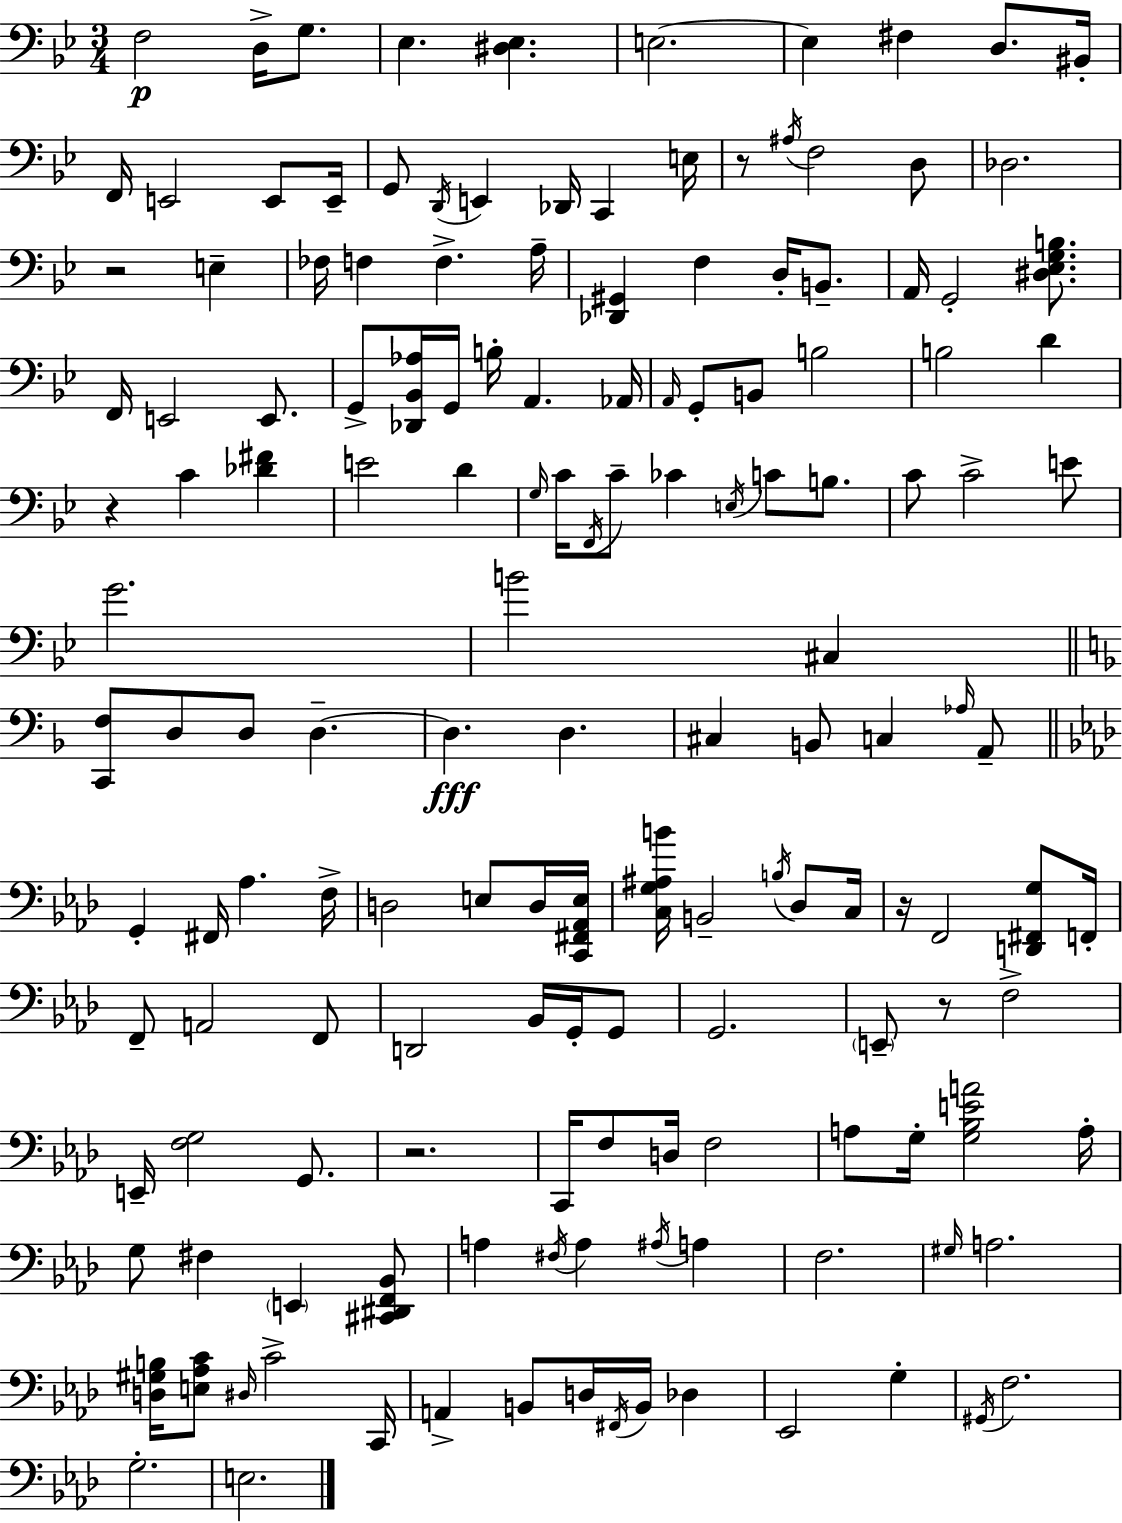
F3/h D3/s G3/e. Eb3/q. [D#3,Eb3]/q. E3/h. E3/q F#3/q D3/e. B#2/s F2/s E2/h E2/e E2/s G2/e {D2/s} E2/q Db2/s C2/q E3/s R/e {A#3/s} F3/h D3/e Db3/h. R/h E3/q Fb3/s F3/q F3/q. A3/s [Db2,G#2]/q F3/q D3/s B2/e. A2/s G2/h [D#3,Eb3,G3,B3]/e. F2/s E2/h E2/e. G2/e [Db2,Bb2,Ab3]/s G2/s B3/s A2/q. Ab2/s {A2/s} G2/e B2/e B3/h B3/h D4/q R/q C4/q [Db4,F#4]/q E4/h D4/q {G3/s} C4/s {F2/s} C4/e Cb4/q {E3/s} C4/e B3/e. C4/e C4/h E4/e G4/h. B4/h C#3/q [C2,F3]/e D3/e D3/e D3/q. D3/q. D3/q. C#3/q B2/e C3/q {Ab3/s} A2/e G2/q F#2/s Ab3/q. F3/s D3/h E3/e D3/s [C2,F#2,Ab2,E3]/s [C3,G3,A#3,B4]/s B2/h {B3/s} Db3/e C3/s R/s F2/h [D2,F#2,G3]/e F2/s F2/e A2/h F2/e D2/h Bb2/s G2/s G2/e G2/h. E2/e R/e F3/h E2/s [F3,G3]/h G2/e. R/h. C2/s F3/e D3/s F3/h A3/e G3/s [G3,Bb3,E4,A4]/h A3/s G3/e F#3/q E2/q [C#2,D#2,F2,Bb2]/e A3/q {F#3/s} A3/q {A#3/s} A3/q F3/h. {G#3/s} A3/h. [D3,G#3,B3]/s [E3,Ab3,C4]/e {D#3/s} C4/h C2/s A2/q B2/e D3/s {F#2/s} B2/s Db3/q Eb2/h G3/q {G#2/s} F3/h. G3/h. E3/h.